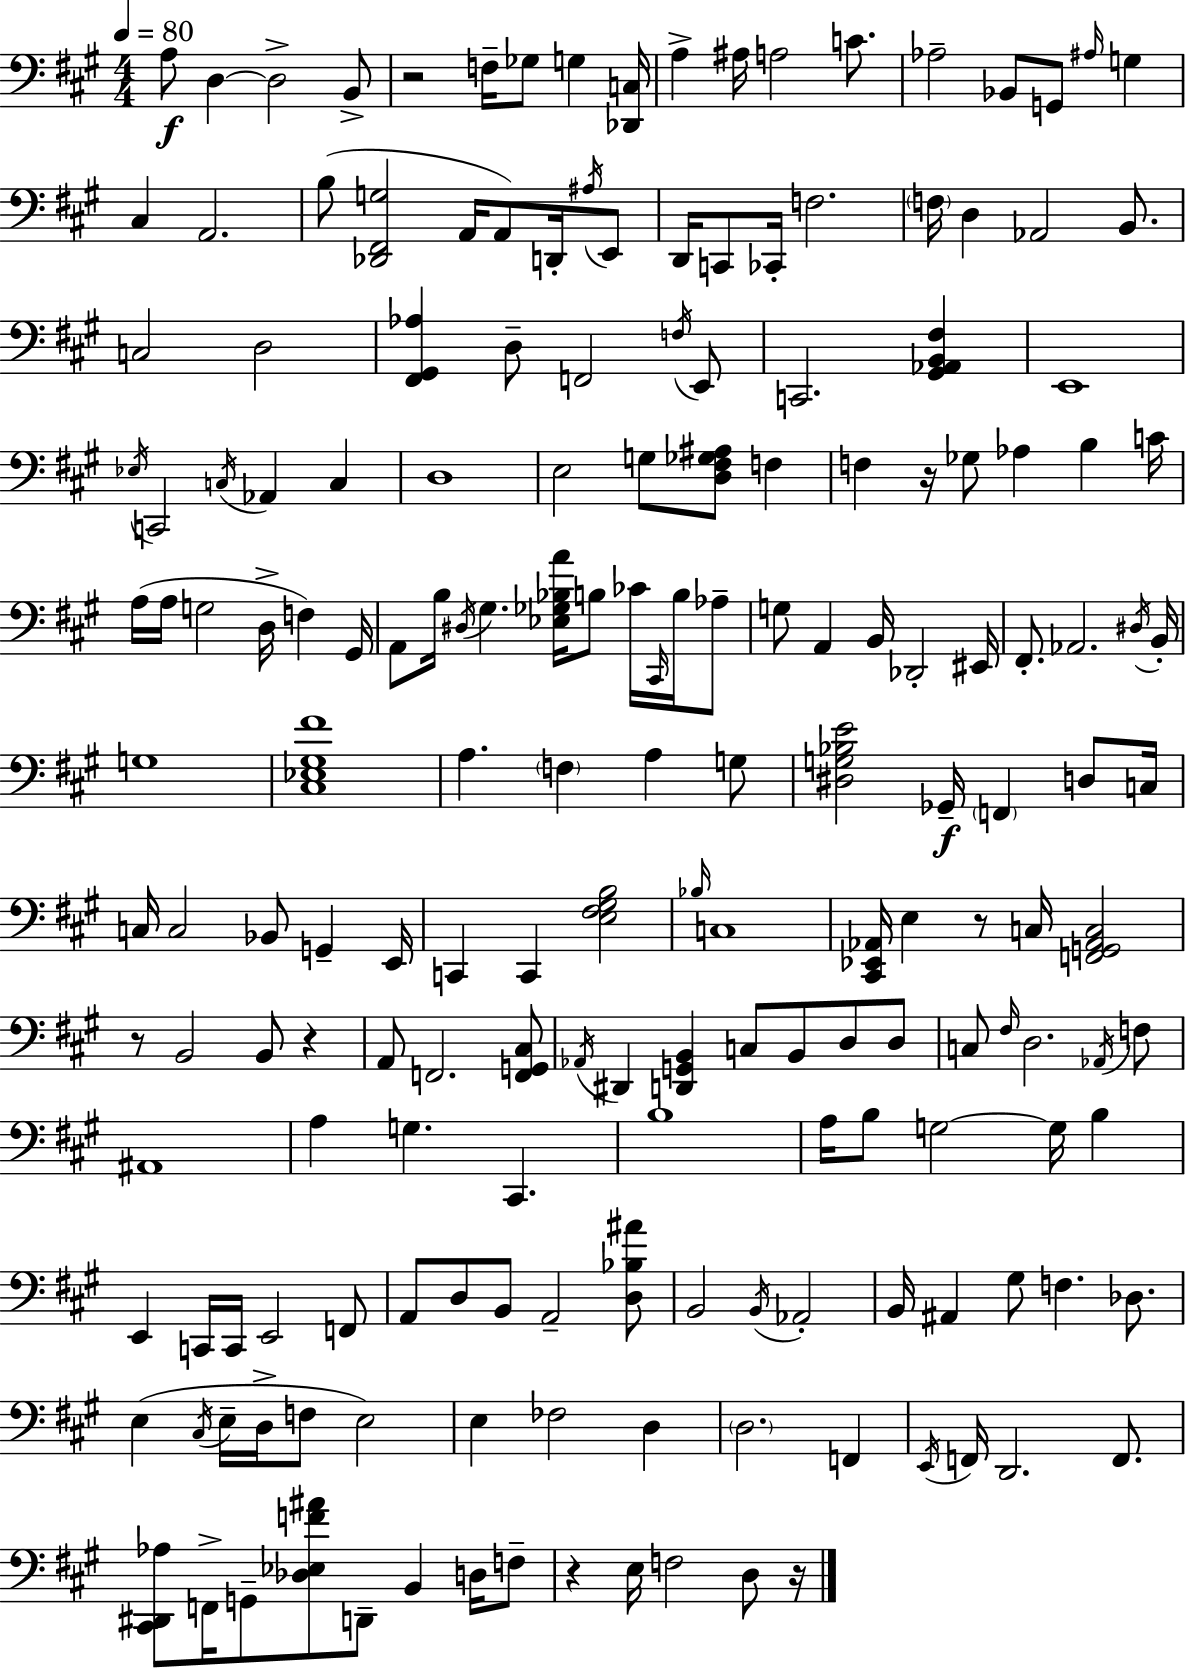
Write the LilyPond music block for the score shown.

{
  \clef bass
  \numericTimeSignature
  \time 4/4
  \key a \major
  \tempo 4 = 80
  a8\f d4~ d2-> b,8-> | r2 f16-- ges8 g4 <des, c>16 | a4-> ais16 a2 c'8. | aes2-- bes,8 g,8 \grace { ais16 } g4 | \break cis4 a,2. | b8( <des, fis, g>2 a,16 a,8) d,16-. \acciaccatura { ais16 } e,8 | d,16 c,8 ces,16-. f2. | \parenthesize f16 d4 aes,2 b,8. | \break c2 d2 | <fis, gis, aes>4 d8-- f,2 \acciaccatura { f16 } e,8 | c,2. <gis, aes, b, fis>4 | e,1 | \break \acciaccatura { ees16 } c,2 \acciaccatura { c16 } aes,4 c4 | d1 | e2 g8 <d fis ges ais>8 f4 | f4 r16 ges8 aes4 b4 c'16 | \break a16( a16 g2 d16-> f4) gis,16 | a,8 b16 \acciaccatura { dis16 } gis4. <ees ges bes a'>16 b8 ces'16 \grace { cis,16 } b16 aes8-- | g8 a,4 b,16 des,2-. eis,16 | fis,8.-. aes,2. \acciaccatura { dis16 } b,16-. | \break g1 | <cis ees gis fis'>1 | a4. \parenthesize f4 a4 g8 | <dis g bes e'>2 ges,16--\f \parenthesize f,4 d8 c16 | \break c16 c2 bes,8 g,4-- e,16 | c,4 c,4 <e fis gis b>2 | \grace { bes16 } c1 | <cis, ees, aes,>16 e4 r8 c16 <f, g, aes, c>2 | \break r8 b,2 b,8 r4 | a,8 f,2. <f, g, cis>8 | \acciaccatura { aes,16 } dis,4 <d, g, b,>4 c8 b,8 d8 d8 | c8 \grace { fis16 } d2. \acciaccatura { aes,16 } f8 | \break ais,1 | a4 g4. cis,4. | b1 | a16 b8 g2~ g16 b4 | \break e,4 c,16 c,16 e,2 f,8 | a,8 d8 b,8 a,2-- <d bes ais'>8 | b,2 \acciaccatura { b,16 } aes,2-. | b,16 ais,4 gis8 f4. des8. | \break e4( \acciaccatura { cis16 } e16-- d16-> f8 e2) | e4 fes2 d4 | \parenthesize d2. f,4 | \acciaccatura { e,16 } f,16 d,2. f,8. | \break <cis, dis, aes>8 f,16-> g,8-- <des ees f' ais'>8 d,8-- b,4 d16 f8-- | r4 e16 f2 d8 r16 | \bar "|."
}